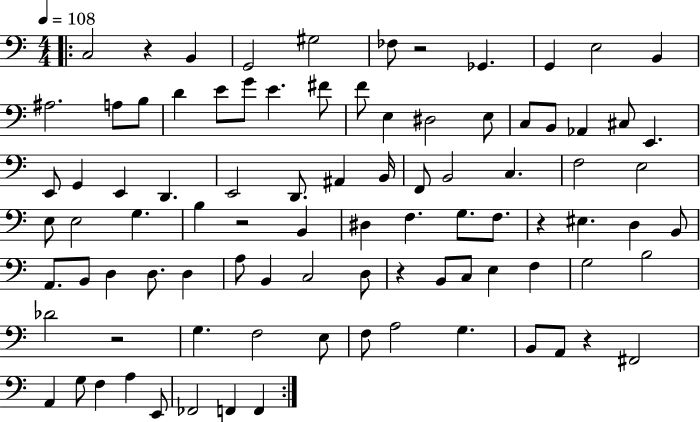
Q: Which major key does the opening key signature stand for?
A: C major